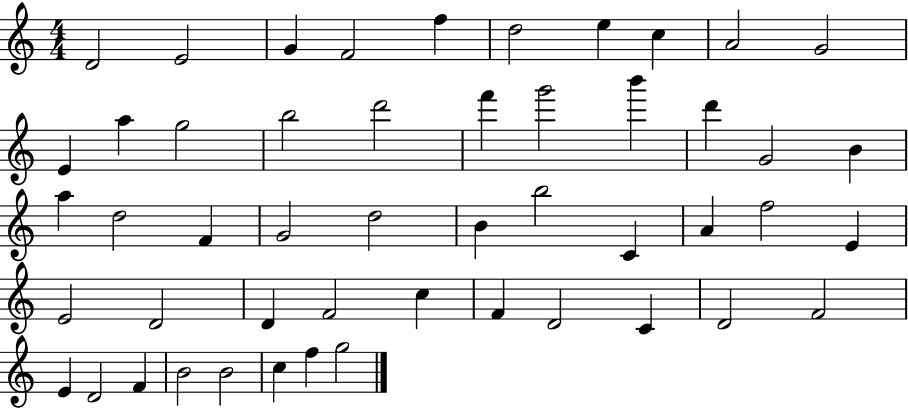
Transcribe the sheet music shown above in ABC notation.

X:1
T:
M:4/4
L:1/8
K:C
D4 E4 | G2 F4 f2 | d4 e2 c2 | A4 G4 |
E2 a2 g4 | b4 d'4 | f'2 g'4 b'2 | d'2 G4 B2 |
a2 d4 F2 | G4 d4 | B2 b4 C2 | A2 f4 E2 |
E4 D4 | D2 F4 c2 | F2 D4 C2 | D4 F4 |
E2 D4 F2 | B4 B4 | c2 f2 g4 |]